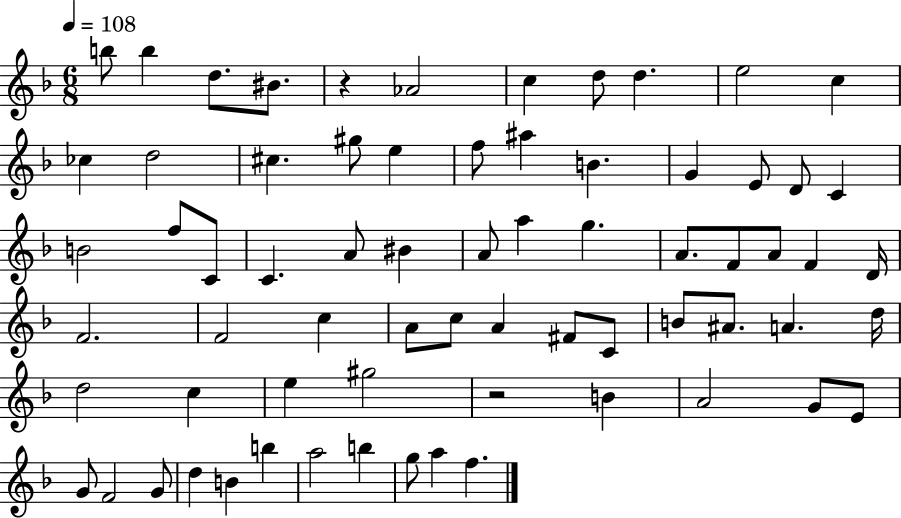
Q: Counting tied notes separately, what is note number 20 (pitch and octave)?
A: E4